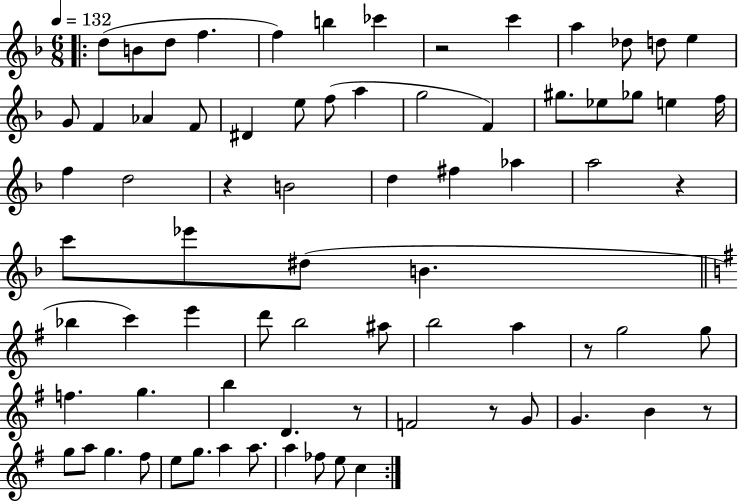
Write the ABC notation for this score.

X:1
T:
M:6/8
L:1/8
Q:1/4=132
K:F
|: (d =B d f3 | f2) =b2 _c'2 | z4 c'2 | a2 _d =d e2 |
G F2 _A2 F | ^D2 e (f a2 | g4 F2) | ^g3/2 _e _g =e2 f/2 |
f2 d4 | z2 =B4 | d2 ^f2 _a2 | a4 z2 |
c' _e' (^d =B3 ||
K:G
_b2 c'2) e'2 | d' b4 ^a | b4 a2 | z g4 g |
=f3 g3 | b2 D3 z | =F4 z G | G3 B2 z |
g a g3 f | e g3/2 a2 a3/2 | a2 _f e c2 :|